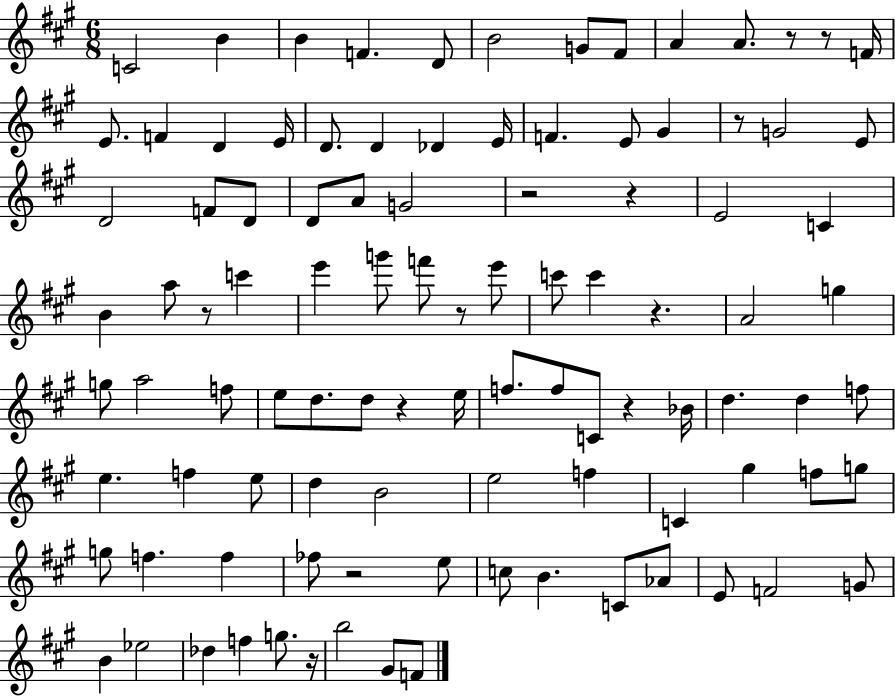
X:1
T:
M:6/8
L:1/8
K:A
=C4 B2 | B2 =F3 D | B4 =G F | A2 A3/2 z z =F/2 |
E3/2 =F2 D2 E/2 | D3/2 D2 _D2 E/2 | =F3 E G2 | z =G4 E |
D4 =F D | D A =G4 | z4 z2 | E4 =C2 |
B2 a z =c'2 | e'2 =g' =f' z e' | =c' =c'2 z3 | A4 =g2 |
=g a4 =f | e d3/2 d z2 e/2 | =f3/2 =f =C z2 _B/2 | d3 d2 =f |
e3 =f2 e | d2 B4 | e4 =f2 | =C2 g2 =f =g |
=g =f3 =f2 | _f z4 e | =c B3 =C _A | E =F4 =G |
B2 _e4 | _d2 =f2 =g3/2 z/2 | b4 G =F |]